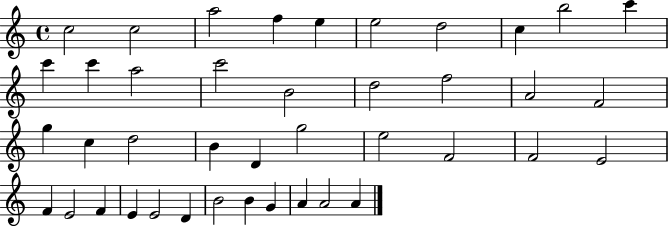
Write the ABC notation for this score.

X:1
T:
M:C
L:1/8
K:C
c4 c4 | a4 f2 e2 | e4 d4 | c2 b4 c'2 |
c'2 c'2 a4 | c'4 B4 | d4 f4 | A4 F4 |
g2 c2 d4 | B2 D2 g4 | e4 F4 | F4 E4 |
F2 E4 F2 | E2 E4 D2 | B4 B2 G2 | A2 A4 A2 |]